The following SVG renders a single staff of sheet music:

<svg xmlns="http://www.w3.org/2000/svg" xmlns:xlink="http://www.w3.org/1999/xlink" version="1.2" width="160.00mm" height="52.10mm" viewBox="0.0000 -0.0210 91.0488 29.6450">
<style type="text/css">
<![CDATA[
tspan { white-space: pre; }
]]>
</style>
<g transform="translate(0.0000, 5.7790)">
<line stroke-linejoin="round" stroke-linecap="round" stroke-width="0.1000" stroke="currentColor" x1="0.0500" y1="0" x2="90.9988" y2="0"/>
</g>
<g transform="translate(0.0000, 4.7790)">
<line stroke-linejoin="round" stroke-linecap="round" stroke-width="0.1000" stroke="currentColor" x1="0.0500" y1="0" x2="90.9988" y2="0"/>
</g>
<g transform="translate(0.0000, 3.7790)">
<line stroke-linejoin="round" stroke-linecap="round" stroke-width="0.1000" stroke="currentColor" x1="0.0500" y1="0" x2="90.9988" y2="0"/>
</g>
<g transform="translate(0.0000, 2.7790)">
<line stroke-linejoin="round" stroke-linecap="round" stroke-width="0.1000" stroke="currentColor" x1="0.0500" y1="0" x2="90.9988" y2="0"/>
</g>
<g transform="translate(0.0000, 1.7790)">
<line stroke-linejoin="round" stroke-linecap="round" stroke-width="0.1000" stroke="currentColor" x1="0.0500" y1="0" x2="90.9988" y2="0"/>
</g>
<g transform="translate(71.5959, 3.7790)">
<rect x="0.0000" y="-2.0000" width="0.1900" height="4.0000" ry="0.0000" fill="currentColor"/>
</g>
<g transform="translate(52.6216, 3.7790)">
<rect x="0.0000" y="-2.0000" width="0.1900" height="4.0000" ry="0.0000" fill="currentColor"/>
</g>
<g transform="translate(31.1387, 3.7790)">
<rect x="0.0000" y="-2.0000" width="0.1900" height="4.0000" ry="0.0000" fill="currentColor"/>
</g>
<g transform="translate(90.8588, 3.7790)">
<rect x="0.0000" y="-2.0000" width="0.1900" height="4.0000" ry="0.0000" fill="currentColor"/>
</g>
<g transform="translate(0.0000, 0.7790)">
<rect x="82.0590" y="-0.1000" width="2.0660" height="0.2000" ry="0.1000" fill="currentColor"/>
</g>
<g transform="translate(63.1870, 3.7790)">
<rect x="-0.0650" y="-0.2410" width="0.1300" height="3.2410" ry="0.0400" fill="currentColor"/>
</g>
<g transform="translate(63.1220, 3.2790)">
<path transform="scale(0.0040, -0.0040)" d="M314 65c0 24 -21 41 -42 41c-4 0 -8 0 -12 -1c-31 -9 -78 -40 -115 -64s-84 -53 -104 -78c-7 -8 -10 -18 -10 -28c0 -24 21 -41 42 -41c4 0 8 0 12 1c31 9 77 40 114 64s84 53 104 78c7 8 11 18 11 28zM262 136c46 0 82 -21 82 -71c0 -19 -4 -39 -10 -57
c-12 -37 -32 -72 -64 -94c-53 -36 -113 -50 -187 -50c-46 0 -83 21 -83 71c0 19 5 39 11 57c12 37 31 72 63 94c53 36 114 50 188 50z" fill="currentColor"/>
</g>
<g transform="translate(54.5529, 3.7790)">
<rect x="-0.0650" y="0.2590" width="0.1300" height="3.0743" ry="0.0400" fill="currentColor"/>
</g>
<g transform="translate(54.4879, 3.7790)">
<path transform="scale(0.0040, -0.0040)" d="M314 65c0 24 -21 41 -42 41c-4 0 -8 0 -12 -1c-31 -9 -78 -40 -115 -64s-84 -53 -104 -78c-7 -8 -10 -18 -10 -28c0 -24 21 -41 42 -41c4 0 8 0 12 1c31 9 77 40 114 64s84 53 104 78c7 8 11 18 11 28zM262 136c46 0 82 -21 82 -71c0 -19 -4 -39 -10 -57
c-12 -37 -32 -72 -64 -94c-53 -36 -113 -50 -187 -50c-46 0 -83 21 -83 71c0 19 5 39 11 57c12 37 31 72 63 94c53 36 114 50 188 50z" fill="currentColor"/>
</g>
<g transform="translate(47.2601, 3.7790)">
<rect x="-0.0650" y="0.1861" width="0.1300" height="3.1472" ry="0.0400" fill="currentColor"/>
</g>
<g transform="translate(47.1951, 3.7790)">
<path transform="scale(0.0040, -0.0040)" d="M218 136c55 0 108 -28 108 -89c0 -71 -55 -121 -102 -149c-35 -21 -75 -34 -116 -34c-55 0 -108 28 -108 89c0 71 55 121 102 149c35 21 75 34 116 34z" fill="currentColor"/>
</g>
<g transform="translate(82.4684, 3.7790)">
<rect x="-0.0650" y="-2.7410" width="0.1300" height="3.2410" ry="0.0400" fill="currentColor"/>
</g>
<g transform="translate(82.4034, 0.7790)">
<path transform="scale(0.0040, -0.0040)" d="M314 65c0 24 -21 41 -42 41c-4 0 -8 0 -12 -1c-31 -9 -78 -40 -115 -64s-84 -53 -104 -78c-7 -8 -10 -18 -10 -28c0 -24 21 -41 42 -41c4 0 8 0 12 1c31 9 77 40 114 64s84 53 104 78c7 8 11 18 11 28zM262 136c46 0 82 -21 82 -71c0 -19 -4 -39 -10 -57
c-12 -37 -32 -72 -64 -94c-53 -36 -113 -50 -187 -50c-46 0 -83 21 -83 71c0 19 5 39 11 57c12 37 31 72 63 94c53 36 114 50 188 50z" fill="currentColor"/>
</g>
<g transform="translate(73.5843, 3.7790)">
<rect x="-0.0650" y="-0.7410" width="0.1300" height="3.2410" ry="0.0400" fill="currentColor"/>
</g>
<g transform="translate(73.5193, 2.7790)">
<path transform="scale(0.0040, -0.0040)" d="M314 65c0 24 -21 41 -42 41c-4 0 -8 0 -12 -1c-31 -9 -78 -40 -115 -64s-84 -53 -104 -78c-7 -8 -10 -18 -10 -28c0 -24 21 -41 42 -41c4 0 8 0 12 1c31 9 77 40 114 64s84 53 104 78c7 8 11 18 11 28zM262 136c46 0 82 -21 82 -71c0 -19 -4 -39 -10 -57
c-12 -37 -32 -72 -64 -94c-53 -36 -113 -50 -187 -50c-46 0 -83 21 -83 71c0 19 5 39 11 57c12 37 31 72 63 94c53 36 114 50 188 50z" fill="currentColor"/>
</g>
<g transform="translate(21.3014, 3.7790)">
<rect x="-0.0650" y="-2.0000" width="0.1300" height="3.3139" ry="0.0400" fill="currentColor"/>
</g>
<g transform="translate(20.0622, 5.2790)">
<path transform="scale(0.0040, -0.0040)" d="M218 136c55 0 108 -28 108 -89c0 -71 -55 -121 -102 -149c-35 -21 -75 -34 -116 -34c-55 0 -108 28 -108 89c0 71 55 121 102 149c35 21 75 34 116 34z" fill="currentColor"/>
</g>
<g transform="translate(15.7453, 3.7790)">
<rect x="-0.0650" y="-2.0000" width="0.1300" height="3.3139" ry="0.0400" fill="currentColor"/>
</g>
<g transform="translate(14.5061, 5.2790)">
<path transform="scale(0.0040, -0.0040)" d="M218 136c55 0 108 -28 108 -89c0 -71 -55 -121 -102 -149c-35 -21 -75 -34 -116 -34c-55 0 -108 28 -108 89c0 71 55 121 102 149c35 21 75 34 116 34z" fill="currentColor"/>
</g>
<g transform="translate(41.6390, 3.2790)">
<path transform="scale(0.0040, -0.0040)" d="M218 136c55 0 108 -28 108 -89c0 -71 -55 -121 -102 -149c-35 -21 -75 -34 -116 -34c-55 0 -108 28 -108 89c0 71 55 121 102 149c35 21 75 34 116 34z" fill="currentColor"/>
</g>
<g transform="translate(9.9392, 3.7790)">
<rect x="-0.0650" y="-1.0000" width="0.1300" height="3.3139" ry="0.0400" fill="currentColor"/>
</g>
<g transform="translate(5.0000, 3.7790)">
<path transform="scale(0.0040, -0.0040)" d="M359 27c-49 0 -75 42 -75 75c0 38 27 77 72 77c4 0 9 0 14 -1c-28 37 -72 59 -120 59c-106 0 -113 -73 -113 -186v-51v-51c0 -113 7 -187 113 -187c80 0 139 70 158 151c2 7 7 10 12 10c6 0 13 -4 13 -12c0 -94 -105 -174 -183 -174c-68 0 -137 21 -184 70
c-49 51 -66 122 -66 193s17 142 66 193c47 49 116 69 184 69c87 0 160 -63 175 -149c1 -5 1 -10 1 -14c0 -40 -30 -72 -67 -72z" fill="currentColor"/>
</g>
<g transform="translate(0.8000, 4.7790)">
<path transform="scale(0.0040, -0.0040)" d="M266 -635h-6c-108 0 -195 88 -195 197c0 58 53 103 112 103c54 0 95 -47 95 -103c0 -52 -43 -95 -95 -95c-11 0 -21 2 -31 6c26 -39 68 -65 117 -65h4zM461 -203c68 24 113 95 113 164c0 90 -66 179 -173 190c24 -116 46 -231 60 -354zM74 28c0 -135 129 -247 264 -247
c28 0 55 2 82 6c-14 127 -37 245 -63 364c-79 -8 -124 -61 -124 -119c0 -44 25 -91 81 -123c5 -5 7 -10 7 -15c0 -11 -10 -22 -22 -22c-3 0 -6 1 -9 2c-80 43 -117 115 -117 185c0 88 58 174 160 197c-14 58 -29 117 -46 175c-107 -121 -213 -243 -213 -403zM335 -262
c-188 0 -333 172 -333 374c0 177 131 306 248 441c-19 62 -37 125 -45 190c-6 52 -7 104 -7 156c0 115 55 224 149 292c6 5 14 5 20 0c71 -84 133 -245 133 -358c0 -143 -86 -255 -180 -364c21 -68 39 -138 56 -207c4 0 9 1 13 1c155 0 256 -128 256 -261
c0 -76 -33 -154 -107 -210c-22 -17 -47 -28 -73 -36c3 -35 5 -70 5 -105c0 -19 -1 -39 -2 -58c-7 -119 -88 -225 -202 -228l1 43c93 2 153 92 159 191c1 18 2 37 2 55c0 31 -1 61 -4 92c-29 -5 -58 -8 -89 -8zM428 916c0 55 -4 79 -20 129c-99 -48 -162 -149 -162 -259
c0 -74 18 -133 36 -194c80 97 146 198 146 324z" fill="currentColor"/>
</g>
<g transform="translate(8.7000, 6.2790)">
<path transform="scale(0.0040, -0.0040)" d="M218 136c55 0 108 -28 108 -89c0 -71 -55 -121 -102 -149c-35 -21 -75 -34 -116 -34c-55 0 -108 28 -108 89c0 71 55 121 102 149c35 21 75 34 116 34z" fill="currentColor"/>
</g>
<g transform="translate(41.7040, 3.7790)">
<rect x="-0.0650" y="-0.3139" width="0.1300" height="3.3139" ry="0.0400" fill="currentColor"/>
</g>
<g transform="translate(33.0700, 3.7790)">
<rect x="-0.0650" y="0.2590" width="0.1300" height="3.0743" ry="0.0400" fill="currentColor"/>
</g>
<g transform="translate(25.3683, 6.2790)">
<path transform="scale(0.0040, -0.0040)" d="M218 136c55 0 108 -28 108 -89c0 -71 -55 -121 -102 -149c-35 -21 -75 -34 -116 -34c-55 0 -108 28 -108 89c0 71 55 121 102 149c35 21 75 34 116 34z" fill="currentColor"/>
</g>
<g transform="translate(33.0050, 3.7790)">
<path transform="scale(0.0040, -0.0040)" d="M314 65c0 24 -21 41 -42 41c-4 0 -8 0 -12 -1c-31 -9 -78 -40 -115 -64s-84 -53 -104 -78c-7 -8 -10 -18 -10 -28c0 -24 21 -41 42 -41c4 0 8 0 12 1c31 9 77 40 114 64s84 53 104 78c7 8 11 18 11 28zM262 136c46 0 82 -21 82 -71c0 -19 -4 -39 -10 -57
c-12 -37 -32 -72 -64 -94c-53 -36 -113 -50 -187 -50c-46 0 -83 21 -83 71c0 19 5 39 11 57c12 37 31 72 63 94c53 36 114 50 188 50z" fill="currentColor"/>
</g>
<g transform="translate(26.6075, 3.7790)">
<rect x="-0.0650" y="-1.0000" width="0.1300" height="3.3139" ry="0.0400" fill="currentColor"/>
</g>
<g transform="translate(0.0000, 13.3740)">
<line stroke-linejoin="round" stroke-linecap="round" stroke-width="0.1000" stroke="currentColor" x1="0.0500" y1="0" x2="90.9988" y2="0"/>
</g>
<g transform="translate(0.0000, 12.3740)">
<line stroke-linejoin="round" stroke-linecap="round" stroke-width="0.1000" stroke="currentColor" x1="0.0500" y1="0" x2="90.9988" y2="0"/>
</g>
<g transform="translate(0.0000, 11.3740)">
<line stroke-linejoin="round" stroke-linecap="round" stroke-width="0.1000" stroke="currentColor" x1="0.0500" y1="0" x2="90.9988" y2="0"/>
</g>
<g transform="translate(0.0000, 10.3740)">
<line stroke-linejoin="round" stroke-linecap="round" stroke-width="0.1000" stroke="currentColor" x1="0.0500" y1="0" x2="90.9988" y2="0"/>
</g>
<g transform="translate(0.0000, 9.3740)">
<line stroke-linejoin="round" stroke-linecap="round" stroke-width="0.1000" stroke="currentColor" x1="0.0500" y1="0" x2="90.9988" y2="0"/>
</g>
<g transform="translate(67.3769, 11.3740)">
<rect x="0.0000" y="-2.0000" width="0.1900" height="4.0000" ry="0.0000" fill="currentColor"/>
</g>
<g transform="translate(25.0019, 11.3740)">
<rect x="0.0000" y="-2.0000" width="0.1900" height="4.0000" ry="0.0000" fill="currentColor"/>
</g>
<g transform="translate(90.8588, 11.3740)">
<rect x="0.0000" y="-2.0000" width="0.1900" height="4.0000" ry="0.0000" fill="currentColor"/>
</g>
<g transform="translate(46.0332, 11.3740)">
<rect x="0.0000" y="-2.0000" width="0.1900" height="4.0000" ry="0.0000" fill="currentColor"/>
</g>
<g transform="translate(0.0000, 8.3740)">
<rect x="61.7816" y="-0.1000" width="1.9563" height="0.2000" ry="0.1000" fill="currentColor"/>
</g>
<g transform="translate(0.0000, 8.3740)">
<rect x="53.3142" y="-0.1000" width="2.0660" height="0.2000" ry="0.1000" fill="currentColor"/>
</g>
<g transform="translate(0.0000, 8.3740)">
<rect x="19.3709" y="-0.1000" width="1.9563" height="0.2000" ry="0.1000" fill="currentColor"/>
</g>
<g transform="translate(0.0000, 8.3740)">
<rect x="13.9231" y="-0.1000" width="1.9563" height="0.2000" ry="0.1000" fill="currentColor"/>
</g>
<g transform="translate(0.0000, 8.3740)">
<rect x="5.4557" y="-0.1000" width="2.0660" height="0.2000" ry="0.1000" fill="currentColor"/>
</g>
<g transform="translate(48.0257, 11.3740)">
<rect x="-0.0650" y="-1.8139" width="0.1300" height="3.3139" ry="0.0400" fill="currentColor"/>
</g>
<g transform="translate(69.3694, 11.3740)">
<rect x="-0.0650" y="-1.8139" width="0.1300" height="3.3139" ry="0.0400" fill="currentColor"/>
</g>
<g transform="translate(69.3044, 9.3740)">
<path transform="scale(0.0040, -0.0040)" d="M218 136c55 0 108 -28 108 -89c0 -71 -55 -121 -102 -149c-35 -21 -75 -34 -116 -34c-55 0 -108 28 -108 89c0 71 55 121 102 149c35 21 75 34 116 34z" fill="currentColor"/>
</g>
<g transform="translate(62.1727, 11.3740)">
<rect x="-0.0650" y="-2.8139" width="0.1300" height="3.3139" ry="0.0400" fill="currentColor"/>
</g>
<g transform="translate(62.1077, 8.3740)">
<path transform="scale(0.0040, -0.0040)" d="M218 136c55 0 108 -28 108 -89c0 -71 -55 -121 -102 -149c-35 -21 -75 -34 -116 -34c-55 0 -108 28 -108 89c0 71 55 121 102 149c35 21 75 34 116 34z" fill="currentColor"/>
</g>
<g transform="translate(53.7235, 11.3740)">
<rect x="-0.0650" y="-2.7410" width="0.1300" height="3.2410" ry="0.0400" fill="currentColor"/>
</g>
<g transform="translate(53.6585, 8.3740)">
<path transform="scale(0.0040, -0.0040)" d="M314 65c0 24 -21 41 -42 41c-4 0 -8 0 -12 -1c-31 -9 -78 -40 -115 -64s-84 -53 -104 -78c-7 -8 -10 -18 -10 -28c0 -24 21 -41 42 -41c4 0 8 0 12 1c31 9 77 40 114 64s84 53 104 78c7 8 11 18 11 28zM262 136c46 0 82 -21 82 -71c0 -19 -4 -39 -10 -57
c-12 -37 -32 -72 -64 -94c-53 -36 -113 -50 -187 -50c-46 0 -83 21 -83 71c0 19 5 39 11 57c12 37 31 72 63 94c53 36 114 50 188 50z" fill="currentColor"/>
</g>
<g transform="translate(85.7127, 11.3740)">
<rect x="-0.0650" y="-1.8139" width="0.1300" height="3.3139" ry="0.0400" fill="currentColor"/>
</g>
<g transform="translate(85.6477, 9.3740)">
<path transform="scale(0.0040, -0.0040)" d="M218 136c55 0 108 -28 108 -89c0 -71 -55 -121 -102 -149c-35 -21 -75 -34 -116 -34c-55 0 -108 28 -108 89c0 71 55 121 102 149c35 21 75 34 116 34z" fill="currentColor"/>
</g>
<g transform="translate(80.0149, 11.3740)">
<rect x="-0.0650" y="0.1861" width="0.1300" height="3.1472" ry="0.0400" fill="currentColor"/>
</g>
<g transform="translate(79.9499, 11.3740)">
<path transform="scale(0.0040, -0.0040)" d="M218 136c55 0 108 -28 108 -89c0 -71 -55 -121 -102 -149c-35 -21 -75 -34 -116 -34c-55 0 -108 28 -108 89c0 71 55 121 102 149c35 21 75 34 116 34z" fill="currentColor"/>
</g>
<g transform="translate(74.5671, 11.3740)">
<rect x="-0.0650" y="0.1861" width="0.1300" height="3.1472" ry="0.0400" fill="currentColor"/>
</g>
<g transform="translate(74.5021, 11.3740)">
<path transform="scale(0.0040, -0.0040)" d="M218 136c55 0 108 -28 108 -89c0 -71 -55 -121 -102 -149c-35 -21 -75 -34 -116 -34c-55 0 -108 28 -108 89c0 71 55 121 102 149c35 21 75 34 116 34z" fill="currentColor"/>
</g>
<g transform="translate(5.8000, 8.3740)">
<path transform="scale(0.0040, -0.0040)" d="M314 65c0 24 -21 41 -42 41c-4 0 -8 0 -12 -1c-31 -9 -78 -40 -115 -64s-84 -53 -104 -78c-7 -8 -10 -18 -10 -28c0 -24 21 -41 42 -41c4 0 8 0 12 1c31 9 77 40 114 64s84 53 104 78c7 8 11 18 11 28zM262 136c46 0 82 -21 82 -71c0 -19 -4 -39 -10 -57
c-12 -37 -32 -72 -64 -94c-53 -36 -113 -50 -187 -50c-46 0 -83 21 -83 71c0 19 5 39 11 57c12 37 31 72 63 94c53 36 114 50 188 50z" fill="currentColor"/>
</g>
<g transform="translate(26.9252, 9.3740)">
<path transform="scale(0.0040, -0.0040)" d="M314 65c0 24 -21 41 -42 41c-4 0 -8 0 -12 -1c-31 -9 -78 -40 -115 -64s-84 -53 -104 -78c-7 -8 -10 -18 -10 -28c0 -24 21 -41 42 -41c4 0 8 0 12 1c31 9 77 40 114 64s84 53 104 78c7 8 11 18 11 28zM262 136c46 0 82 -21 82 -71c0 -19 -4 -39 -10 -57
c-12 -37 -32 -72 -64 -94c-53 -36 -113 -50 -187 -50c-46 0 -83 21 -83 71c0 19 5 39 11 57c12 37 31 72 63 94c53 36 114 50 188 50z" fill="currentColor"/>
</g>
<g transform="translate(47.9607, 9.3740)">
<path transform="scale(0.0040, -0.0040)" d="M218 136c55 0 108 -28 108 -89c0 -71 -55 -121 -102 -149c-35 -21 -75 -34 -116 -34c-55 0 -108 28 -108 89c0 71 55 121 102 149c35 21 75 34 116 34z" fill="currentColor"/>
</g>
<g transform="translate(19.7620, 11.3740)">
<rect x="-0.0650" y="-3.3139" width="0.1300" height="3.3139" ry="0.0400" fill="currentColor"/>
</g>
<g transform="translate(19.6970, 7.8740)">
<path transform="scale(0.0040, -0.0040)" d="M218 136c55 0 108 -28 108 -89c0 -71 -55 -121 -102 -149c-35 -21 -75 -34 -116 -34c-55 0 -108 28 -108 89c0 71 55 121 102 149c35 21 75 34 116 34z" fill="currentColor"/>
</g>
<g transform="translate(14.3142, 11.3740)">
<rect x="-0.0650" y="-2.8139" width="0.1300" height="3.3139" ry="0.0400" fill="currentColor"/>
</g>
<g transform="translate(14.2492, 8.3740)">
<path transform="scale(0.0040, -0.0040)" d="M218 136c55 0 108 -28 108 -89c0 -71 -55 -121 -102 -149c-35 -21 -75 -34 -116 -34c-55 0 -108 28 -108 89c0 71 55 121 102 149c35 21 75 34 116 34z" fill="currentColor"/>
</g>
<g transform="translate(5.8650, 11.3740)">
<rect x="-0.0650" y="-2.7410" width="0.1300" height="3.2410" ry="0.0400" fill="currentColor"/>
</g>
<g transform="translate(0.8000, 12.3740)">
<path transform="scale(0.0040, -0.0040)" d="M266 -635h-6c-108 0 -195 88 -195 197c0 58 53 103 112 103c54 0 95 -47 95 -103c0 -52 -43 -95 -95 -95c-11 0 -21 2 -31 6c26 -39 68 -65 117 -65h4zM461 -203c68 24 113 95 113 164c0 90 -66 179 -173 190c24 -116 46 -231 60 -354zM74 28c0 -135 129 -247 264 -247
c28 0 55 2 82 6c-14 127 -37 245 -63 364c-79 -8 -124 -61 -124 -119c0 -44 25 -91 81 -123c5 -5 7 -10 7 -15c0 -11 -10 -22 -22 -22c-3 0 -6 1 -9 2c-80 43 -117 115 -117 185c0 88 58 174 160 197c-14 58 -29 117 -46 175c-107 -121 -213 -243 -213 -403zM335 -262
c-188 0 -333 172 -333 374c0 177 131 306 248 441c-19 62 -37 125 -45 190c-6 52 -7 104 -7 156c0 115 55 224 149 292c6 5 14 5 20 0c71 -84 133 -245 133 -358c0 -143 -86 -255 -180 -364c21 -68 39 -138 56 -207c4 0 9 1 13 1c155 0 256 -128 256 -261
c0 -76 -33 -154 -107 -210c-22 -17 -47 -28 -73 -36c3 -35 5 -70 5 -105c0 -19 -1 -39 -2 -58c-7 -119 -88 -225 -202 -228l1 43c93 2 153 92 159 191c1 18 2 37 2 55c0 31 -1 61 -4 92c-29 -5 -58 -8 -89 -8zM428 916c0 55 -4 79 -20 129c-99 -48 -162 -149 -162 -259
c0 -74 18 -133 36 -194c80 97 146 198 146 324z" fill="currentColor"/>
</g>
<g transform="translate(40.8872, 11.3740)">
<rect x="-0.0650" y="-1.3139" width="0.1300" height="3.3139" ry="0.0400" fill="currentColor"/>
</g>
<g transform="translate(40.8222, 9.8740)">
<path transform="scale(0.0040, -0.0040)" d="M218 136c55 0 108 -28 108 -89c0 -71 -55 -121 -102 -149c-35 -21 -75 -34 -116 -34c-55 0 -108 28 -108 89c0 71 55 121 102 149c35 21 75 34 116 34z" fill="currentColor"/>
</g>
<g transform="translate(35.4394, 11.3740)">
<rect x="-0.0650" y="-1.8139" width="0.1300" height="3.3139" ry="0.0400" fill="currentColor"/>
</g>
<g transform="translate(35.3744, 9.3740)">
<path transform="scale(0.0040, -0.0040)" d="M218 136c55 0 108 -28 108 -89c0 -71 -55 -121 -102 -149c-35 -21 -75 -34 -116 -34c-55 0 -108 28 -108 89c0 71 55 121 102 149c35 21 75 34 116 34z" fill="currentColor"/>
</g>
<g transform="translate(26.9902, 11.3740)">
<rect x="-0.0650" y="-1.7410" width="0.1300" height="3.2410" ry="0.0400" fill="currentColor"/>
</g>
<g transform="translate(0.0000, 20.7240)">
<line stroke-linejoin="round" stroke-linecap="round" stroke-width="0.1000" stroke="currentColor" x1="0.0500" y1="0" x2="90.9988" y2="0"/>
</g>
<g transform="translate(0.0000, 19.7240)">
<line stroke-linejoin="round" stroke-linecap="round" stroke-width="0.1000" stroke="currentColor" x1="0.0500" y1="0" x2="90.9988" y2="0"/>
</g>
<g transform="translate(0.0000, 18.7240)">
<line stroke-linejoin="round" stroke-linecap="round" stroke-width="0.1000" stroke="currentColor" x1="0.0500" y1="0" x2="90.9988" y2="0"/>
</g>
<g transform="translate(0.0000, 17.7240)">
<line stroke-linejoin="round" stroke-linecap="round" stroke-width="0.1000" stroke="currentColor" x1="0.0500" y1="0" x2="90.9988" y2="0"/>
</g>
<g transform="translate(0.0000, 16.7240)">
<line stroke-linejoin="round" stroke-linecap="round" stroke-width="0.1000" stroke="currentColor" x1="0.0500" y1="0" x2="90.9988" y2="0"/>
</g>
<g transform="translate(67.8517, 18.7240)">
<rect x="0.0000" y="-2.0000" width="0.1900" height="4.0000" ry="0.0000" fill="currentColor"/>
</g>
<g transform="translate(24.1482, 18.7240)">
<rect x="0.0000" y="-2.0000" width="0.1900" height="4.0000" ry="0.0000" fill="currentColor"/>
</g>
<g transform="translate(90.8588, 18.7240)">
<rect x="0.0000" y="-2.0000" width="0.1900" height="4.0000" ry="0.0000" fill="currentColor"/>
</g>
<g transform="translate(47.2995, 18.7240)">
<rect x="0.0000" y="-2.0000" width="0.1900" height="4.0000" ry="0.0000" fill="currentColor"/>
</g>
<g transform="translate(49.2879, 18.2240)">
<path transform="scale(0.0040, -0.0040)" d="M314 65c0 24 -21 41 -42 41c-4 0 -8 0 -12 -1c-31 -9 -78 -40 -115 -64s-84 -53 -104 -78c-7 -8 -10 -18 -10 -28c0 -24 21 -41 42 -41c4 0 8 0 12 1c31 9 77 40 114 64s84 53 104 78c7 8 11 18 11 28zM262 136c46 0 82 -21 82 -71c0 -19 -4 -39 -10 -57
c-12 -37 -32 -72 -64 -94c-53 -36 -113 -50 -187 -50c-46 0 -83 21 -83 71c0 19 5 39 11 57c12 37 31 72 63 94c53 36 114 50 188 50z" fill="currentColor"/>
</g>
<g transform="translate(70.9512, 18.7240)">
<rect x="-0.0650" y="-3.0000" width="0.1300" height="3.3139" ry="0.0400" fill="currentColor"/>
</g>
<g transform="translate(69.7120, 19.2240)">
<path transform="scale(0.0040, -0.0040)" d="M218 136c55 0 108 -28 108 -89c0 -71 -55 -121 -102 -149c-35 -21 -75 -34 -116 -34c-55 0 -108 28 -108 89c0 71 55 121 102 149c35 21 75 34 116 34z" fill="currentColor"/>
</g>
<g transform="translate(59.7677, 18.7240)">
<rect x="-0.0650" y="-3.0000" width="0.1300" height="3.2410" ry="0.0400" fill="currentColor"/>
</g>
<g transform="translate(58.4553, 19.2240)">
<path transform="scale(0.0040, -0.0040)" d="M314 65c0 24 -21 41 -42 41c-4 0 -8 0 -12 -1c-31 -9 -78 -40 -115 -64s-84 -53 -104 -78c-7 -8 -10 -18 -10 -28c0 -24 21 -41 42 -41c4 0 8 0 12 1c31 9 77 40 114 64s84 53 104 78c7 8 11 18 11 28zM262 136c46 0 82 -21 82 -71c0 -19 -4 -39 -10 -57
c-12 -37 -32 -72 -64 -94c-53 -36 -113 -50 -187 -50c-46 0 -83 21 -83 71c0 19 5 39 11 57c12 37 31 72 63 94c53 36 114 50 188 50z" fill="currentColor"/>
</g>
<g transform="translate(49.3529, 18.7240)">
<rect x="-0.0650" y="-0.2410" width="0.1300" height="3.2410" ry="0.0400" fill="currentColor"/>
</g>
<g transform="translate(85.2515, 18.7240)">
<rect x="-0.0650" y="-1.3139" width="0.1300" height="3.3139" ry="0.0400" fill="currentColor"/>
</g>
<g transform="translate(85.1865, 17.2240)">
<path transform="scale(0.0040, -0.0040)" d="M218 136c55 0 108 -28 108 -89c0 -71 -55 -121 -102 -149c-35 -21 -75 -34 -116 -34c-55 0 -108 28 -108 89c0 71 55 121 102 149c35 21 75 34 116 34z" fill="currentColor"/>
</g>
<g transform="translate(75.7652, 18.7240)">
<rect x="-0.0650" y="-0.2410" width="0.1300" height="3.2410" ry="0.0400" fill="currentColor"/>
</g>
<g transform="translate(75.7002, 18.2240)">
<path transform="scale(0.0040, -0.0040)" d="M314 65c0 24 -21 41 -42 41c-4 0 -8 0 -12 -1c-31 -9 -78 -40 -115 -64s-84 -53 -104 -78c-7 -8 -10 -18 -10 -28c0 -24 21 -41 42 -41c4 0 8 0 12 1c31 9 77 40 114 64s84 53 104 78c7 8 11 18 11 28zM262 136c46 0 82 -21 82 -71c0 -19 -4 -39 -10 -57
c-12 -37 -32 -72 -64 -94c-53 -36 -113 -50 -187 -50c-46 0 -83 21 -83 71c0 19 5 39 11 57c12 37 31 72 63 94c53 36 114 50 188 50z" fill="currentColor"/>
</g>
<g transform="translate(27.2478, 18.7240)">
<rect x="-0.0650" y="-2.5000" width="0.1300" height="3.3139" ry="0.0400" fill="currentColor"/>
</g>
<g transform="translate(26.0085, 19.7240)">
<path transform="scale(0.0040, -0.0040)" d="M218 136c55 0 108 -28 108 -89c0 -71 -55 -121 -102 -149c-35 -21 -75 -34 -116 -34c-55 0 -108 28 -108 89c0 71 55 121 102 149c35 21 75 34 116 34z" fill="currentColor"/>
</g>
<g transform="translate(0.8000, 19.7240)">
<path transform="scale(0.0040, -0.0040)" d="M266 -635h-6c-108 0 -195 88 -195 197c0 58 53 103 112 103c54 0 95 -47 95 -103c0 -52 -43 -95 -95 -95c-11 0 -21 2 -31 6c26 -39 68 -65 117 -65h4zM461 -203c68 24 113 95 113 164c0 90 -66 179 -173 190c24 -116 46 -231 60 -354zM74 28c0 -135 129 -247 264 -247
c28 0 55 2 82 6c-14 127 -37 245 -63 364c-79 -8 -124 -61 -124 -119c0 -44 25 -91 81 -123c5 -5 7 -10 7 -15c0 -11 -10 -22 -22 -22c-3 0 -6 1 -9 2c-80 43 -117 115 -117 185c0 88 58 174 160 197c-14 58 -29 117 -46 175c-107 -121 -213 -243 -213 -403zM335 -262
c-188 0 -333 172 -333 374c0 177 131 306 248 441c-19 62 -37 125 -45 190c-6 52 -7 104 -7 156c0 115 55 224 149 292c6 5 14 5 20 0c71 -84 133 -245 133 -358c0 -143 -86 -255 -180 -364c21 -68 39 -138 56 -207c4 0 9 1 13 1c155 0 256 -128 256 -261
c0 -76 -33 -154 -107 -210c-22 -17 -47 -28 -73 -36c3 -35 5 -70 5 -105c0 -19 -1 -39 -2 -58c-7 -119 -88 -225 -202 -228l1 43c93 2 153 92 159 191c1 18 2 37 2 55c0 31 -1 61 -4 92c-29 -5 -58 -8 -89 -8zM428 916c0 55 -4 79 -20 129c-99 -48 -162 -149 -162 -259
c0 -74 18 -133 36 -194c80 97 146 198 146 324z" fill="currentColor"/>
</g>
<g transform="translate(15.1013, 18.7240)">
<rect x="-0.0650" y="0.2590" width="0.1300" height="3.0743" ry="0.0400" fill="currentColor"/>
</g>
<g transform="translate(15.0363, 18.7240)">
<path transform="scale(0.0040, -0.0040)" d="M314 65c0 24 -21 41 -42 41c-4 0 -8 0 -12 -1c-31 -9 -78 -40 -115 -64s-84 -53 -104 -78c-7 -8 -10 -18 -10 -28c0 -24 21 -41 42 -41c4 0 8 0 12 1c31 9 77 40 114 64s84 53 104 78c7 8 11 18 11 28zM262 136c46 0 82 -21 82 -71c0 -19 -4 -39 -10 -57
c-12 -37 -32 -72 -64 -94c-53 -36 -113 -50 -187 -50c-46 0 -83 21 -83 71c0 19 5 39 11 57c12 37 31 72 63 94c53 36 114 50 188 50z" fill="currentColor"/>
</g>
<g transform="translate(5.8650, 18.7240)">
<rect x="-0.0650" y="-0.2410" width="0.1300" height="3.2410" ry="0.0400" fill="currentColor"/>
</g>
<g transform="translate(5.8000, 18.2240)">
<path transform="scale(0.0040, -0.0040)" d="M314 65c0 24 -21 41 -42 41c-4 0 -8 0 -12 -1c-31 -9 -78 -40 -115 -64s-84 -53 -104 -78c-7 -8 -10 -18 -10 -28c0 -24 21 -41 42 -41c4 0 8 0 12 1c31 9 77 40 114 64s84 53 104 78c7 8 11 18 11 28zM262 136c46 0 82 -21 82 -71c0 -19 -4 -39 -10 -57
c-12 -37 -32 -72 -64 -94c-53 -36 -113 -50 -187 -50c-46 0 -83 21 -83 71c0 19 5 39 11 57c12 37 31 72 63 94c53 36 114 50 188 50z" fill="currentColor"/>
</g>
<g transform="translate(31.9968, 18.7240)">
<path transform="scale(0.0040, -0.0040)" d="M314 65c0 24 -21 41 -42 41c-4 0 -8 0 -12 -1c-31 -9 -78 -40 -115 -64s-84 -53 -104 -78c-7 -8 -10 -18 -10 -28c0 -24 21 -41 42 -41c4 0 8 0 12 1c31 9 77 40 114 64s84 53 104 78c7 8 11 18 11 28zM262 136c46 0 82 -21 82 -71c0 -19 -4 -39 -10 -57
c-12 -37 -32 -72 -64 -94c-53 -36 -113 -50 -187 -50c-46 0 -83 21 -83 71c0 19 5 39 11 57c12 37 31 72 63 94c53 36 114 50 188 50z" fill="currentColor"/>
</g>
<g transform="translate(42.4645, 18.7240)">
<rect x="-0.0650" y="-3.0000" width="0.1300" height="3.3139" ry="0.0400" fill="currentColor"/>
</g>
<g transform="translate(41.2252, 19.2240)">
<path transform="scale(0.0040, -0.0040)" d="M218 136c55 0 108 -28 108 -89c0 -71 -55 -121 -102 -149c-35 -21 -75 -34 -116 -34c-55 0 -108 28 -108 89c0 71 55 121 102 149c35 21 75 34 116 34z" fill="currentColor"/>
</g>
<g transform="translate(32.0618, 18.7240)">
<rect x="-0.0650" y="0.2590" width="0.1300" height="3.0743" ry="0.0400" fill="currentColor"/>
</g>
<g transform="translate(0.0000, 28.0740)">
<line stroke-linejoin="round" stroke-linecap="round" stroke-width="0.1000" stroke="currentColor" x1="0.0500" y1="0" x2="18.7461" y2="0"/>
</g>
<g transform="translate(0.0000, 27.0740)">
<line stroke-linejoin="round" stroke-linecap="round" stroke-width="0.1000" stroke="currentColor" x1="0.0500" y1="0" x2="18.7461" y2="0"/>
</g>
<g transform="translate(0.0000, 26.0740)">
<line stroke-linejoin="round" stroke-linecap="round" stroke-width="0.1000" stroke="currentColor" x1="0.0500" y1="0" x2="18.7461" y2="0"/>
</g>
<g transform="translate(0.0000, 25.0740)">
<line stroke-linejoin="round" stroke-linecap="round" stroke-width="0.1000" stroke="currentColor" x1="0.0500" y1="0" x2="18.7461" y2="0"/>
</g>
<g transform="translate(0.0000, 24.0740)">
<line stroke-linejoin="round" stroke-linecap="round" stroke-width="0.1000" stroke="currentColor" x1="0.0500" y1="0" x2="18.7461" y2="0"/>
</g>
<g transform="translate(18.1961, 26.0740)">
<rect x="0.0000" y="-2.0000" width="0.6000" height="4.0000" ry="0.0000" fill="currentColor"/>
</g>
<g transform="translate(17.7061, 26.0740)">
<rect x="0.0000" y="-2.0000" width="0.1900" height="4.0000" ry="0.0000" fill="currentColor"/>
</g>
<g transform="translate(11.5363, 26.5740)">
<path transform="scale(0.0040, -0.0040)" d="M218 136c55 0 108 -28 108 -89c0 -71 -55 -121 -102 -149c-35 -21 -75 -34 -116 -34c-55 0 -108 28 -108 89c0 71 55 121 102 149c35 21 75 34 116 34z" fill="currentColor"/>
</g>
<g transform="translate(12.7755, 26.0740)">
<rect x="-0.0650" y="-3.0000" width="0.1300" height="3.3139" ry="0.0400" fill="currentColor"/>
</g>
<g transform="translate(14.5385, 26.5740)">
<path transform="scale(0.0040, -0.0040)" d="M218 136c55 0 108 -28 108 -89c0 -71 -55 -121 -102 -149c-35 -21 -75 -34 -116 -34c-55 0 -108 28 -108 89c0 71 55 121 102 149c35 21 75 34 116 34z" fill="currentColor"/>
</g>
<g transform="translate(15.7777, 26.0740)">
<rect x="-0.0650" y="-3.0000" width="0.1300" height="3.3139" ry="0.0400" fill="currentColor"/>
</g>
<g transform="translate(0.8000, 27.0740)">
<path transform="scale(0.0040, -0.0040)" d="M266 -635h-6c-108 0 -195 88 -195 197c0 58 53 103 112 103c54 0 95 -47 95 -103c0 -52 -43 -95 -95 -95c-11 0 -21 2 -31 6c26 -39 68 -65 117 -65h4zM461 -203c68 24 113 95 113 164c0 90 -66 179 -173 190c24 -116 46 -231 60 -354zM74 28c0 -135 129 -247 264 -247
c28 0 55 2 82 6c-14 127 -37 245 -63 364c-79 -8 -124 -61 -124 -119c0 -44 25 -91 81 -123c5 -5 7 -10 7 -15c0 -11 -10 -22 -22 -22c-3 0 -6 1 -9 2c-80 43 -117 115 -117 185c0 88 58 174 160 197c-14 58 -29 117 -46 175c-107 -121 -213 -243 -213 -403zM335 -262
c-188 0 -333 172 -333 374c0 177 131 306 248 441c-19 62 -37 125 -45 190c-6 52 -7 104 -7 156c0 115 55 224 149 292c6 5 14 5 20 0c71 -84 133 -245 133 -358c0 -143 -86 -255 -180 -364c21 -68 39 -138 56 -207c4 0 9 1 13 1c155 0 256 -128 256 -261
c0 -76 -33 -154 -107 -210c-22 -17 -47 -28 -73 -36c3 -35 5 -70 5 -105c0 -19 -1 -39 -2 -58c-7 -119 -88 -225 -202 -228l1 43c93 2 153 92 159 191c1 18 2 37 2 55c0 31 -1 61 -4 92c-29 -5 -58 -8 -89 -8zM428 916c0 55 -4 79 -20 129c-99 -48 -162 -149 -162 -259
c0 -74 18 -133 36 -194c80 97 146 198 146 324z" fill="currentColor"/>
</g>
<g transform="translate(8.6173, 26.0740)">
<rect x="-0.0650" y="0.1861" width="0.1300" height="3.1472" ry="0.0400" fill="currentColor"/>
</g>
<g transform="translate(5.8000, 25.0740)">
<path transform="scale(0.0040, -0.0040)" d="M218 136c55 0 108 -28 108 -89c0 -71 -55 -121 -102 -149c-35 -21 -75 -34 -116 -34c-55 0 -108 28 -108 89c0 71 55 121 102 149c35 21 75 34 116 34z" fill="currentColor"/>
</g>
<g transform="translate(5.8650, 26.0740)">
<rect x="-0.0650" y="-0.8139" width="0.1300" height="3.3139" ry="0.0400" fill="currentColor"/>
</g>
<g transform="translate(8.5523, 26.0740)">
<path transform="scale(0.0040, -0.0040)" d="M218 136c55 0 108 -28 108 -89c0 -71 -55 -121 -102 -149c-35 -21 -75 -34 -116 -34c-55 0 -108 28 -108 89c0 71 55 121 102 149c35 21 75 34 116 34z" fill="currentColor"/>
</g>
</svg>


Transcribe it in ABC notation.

X:1
T:
M:C
L:1/8
K:C
D2 F2 F2 D2 | B4 c2 B2 | B4 c4 | d4 a4 |
a4 a2 b2 | f4 f2 e2 | f2 a4 a2 | f2 B2 B2 f2 |
c4 B4 | G2 B4 A2 | c4 A4 | A2 c4 e2 |
d2 B2 A2 A2 |]